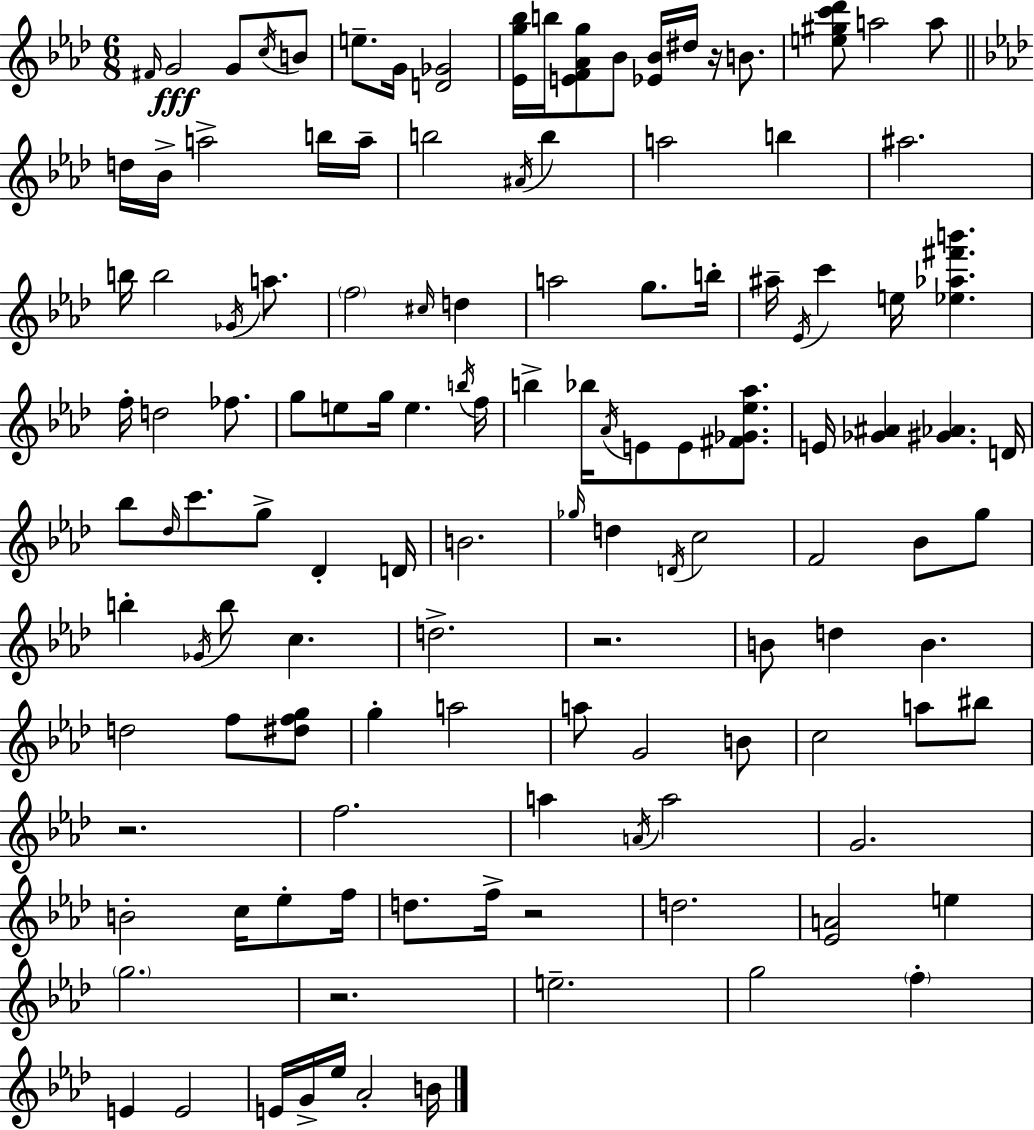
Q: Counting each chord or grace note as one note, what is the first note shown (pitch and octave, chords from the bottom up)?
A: F#4